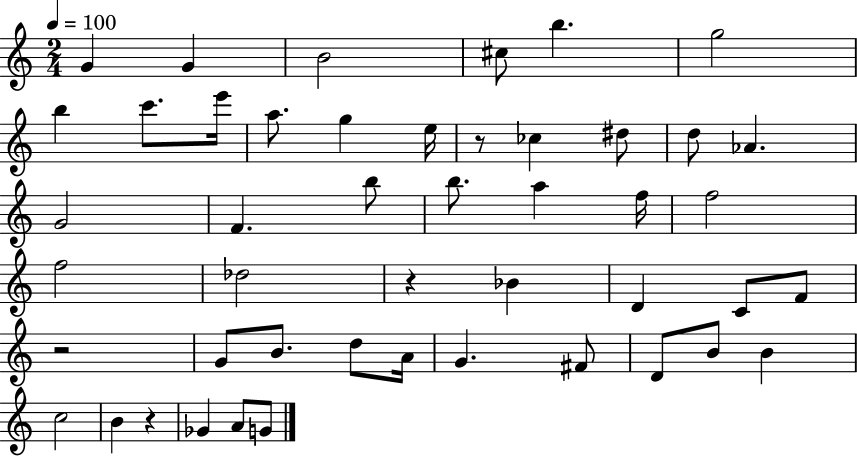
{
  \clef treble
  \numericTimeSignature
  \time 2/4
  \key c \major
  \tempo 4 = 100
  g'4 g'4 | b'2 | cis''8 b''4. | g''2 | \break b''4 c'''8. e'''16 | a''8. g''4 e''16 | r8 ces''4 dis''8 | d''8 aes'4. | \break g'2 | f'4. b''8 | b''8. a''4 f''16 | f''2 | \break f''2 | des''2 | r4 bes'4 | d'4 c'8 f'8 | \break r2 | g'8 b'8. d''8 a'16 | g'4. fis'8 | d'8 b'8 b'4 | \break c''2 | b'4 r4 | ges'4 a'8 g'8 | \bar "|."
}